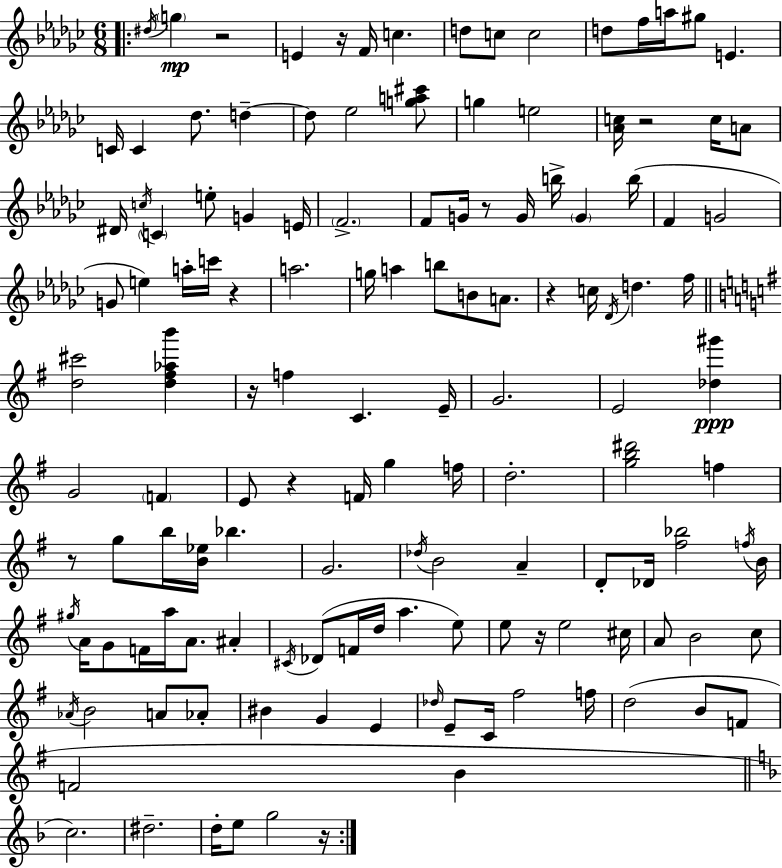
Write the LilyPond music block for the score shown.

{
  \clef treble
  \numericTimeSignature
  \time 6/8
  \key ees \minor
  \repeat volta 2 { \bar ".|:" \acciaccatura { dis''16 }\mp \parenthesize g''4 r2 | e'4 r16 f'16 c''4. | d''8 c''8 c''2 | d''8 f''16 a''16 gis''8 e'4. | \break c'16 c'4 des''8. d''4--~ | d''8 ees''2 <g'' a'' cis'''>8 | g''4 e''2 | <aes' c''>16 r2 c''16 a'8 | \break dis'16 \acciaccatura { c''16 } \parenthesize c'4 e''8-. g'4 e'16 | \parenthesize f'2.-> | f'8 g'16 r8 g'16 b''16-> \parenthesize g'4 b''16( | f'4 g'2 | \break g'8 e''4) a''16-. c'''16 r4 | a''2. | g''16 a''4 b''8 b'8 a'8. | r4 c''16 \acciaccatura { des'16 } d''4. f''16 | \break \bar "||" \break \key g \major <d'' cis'''>2 <d'' fis'' aes'' b'''>4 | r16 f''4 c'4. e'16-- | g'2. | e'2 <des'' gis'''>4\ppp | \break g'2 \parenthesize f'4 | e'8 r4 f'16 g''4 f''16 | d''2.-. | <g'' b'' dis'''>2 f''4 | \break r8 g''8 b''16 <b' ees''>16 bes''4. | g'2. | \acciaccatura { des''16 } b'2 a'4-- | d'8-. des'16 <fis'' bes''>2 \acciaccatura { f''16 } b'16 | \break \acciaccatura { gis''16 } a'16 g'8 f'16 a''16 a'8. ais'4-. | \acciaccatura { cis'16 }( des'8 f'16 d''16 a''4. e''8) | e''8 r16 e''2 cis''16 | a'8 b'2 c''8 | \break \acciaccatura { aes'16 } b'2 a'8 aes'8-. | bis'4 g'4 e'4 | \grace { des''16 } e'8-- c'16 fis''2 f''16 | d''2( b'8 f'8 | \break f'2 b'4 | \bar "||" \break \key f \major c''2.) | dis''2.-- | d''16-. e''8 g''2 r16 | }
}